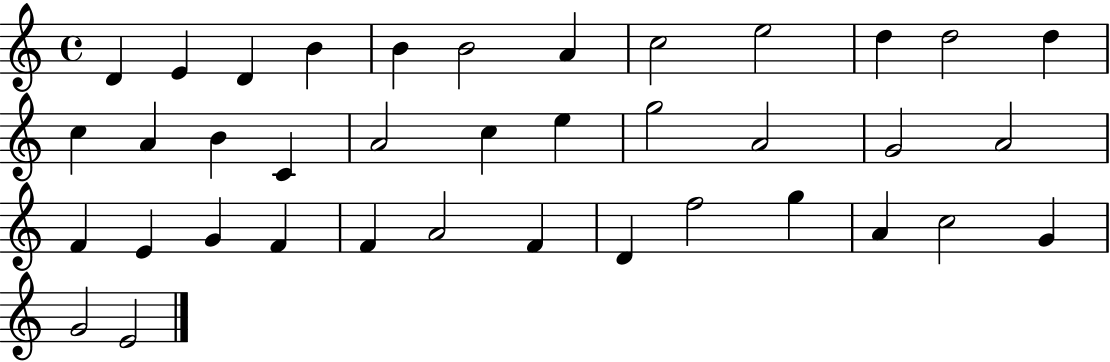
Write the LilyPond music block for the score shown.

{
  \clef treble
  \time 4/4
  \defaultTimeSignature
  \key c \major
  d'4 e'4 d'4 b'4 | b'4 b'2 a'4 | c''2 e''2 | d''4 d''2 d''4 | \break c''4 a'4 b'4 c'4 | a'2 c''4 e''4 | g''2 a'2 | g'2 a'2 | \break f'4 e'4 g'4 f'4 | f'4 a'2 f'4 | d'4 f''2 g''4 | a'4 c''2 g'4 | \break g'2 e'2 | \bar "|."
}